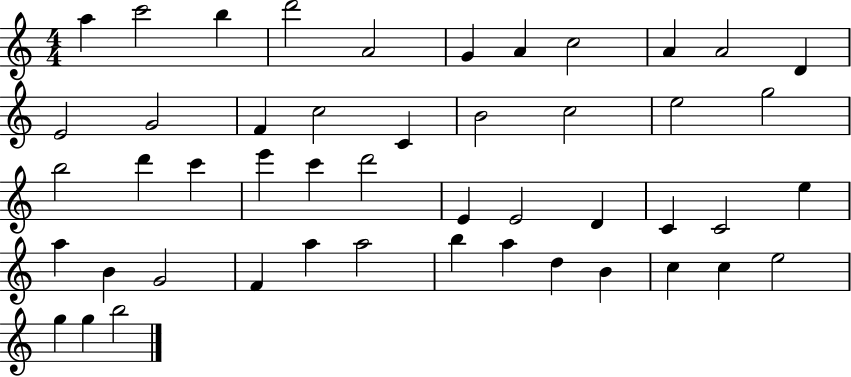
A5/q C6/h B5/q D6/h A4/h G4/q A4/q C5/h A4/q A4/h D4/q E4/h G4/h F4/q C5/h C4/q B4/h C5/h E5/h G5/h B5/h D6/q C6/q E6/q C6/q D6/h E4/q E4/h D4/q C4/q C4/h E5/q A5/q B4/q G4/h F4/q A5/q A5/h B5/q A5/q D5/q B4/q C5/q C5/q E5/h G5/q G5/q B5/h